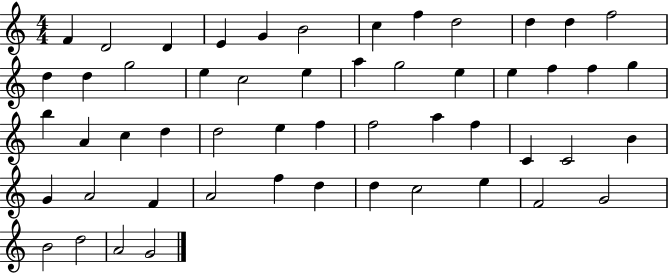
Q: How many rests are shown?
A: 0